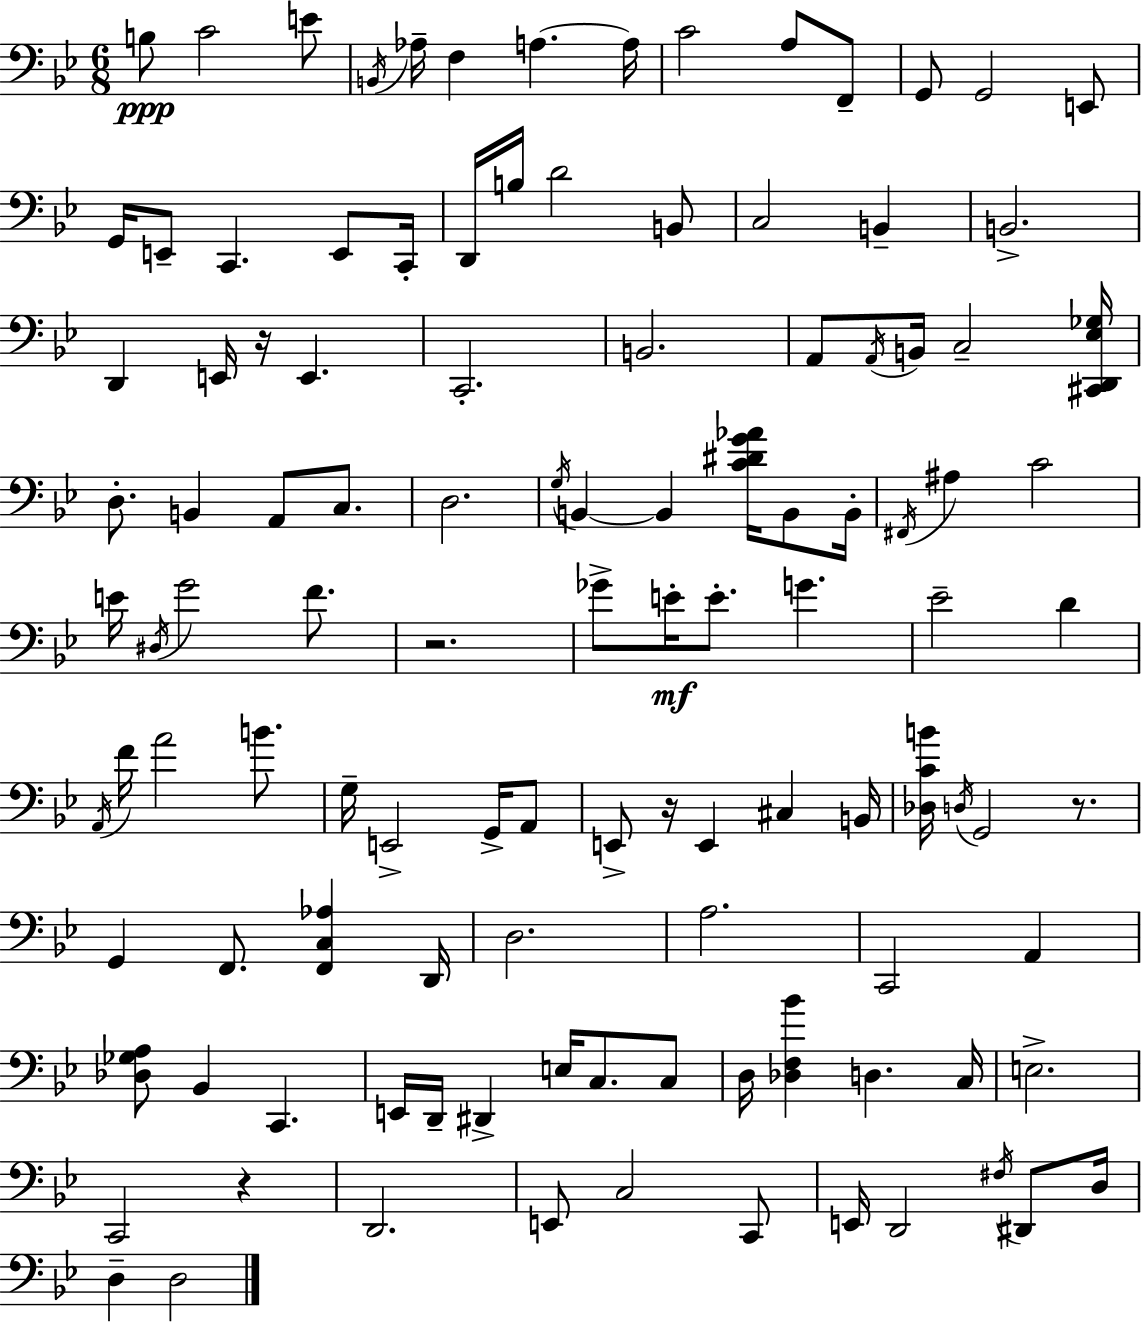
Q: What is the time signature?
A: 6/8